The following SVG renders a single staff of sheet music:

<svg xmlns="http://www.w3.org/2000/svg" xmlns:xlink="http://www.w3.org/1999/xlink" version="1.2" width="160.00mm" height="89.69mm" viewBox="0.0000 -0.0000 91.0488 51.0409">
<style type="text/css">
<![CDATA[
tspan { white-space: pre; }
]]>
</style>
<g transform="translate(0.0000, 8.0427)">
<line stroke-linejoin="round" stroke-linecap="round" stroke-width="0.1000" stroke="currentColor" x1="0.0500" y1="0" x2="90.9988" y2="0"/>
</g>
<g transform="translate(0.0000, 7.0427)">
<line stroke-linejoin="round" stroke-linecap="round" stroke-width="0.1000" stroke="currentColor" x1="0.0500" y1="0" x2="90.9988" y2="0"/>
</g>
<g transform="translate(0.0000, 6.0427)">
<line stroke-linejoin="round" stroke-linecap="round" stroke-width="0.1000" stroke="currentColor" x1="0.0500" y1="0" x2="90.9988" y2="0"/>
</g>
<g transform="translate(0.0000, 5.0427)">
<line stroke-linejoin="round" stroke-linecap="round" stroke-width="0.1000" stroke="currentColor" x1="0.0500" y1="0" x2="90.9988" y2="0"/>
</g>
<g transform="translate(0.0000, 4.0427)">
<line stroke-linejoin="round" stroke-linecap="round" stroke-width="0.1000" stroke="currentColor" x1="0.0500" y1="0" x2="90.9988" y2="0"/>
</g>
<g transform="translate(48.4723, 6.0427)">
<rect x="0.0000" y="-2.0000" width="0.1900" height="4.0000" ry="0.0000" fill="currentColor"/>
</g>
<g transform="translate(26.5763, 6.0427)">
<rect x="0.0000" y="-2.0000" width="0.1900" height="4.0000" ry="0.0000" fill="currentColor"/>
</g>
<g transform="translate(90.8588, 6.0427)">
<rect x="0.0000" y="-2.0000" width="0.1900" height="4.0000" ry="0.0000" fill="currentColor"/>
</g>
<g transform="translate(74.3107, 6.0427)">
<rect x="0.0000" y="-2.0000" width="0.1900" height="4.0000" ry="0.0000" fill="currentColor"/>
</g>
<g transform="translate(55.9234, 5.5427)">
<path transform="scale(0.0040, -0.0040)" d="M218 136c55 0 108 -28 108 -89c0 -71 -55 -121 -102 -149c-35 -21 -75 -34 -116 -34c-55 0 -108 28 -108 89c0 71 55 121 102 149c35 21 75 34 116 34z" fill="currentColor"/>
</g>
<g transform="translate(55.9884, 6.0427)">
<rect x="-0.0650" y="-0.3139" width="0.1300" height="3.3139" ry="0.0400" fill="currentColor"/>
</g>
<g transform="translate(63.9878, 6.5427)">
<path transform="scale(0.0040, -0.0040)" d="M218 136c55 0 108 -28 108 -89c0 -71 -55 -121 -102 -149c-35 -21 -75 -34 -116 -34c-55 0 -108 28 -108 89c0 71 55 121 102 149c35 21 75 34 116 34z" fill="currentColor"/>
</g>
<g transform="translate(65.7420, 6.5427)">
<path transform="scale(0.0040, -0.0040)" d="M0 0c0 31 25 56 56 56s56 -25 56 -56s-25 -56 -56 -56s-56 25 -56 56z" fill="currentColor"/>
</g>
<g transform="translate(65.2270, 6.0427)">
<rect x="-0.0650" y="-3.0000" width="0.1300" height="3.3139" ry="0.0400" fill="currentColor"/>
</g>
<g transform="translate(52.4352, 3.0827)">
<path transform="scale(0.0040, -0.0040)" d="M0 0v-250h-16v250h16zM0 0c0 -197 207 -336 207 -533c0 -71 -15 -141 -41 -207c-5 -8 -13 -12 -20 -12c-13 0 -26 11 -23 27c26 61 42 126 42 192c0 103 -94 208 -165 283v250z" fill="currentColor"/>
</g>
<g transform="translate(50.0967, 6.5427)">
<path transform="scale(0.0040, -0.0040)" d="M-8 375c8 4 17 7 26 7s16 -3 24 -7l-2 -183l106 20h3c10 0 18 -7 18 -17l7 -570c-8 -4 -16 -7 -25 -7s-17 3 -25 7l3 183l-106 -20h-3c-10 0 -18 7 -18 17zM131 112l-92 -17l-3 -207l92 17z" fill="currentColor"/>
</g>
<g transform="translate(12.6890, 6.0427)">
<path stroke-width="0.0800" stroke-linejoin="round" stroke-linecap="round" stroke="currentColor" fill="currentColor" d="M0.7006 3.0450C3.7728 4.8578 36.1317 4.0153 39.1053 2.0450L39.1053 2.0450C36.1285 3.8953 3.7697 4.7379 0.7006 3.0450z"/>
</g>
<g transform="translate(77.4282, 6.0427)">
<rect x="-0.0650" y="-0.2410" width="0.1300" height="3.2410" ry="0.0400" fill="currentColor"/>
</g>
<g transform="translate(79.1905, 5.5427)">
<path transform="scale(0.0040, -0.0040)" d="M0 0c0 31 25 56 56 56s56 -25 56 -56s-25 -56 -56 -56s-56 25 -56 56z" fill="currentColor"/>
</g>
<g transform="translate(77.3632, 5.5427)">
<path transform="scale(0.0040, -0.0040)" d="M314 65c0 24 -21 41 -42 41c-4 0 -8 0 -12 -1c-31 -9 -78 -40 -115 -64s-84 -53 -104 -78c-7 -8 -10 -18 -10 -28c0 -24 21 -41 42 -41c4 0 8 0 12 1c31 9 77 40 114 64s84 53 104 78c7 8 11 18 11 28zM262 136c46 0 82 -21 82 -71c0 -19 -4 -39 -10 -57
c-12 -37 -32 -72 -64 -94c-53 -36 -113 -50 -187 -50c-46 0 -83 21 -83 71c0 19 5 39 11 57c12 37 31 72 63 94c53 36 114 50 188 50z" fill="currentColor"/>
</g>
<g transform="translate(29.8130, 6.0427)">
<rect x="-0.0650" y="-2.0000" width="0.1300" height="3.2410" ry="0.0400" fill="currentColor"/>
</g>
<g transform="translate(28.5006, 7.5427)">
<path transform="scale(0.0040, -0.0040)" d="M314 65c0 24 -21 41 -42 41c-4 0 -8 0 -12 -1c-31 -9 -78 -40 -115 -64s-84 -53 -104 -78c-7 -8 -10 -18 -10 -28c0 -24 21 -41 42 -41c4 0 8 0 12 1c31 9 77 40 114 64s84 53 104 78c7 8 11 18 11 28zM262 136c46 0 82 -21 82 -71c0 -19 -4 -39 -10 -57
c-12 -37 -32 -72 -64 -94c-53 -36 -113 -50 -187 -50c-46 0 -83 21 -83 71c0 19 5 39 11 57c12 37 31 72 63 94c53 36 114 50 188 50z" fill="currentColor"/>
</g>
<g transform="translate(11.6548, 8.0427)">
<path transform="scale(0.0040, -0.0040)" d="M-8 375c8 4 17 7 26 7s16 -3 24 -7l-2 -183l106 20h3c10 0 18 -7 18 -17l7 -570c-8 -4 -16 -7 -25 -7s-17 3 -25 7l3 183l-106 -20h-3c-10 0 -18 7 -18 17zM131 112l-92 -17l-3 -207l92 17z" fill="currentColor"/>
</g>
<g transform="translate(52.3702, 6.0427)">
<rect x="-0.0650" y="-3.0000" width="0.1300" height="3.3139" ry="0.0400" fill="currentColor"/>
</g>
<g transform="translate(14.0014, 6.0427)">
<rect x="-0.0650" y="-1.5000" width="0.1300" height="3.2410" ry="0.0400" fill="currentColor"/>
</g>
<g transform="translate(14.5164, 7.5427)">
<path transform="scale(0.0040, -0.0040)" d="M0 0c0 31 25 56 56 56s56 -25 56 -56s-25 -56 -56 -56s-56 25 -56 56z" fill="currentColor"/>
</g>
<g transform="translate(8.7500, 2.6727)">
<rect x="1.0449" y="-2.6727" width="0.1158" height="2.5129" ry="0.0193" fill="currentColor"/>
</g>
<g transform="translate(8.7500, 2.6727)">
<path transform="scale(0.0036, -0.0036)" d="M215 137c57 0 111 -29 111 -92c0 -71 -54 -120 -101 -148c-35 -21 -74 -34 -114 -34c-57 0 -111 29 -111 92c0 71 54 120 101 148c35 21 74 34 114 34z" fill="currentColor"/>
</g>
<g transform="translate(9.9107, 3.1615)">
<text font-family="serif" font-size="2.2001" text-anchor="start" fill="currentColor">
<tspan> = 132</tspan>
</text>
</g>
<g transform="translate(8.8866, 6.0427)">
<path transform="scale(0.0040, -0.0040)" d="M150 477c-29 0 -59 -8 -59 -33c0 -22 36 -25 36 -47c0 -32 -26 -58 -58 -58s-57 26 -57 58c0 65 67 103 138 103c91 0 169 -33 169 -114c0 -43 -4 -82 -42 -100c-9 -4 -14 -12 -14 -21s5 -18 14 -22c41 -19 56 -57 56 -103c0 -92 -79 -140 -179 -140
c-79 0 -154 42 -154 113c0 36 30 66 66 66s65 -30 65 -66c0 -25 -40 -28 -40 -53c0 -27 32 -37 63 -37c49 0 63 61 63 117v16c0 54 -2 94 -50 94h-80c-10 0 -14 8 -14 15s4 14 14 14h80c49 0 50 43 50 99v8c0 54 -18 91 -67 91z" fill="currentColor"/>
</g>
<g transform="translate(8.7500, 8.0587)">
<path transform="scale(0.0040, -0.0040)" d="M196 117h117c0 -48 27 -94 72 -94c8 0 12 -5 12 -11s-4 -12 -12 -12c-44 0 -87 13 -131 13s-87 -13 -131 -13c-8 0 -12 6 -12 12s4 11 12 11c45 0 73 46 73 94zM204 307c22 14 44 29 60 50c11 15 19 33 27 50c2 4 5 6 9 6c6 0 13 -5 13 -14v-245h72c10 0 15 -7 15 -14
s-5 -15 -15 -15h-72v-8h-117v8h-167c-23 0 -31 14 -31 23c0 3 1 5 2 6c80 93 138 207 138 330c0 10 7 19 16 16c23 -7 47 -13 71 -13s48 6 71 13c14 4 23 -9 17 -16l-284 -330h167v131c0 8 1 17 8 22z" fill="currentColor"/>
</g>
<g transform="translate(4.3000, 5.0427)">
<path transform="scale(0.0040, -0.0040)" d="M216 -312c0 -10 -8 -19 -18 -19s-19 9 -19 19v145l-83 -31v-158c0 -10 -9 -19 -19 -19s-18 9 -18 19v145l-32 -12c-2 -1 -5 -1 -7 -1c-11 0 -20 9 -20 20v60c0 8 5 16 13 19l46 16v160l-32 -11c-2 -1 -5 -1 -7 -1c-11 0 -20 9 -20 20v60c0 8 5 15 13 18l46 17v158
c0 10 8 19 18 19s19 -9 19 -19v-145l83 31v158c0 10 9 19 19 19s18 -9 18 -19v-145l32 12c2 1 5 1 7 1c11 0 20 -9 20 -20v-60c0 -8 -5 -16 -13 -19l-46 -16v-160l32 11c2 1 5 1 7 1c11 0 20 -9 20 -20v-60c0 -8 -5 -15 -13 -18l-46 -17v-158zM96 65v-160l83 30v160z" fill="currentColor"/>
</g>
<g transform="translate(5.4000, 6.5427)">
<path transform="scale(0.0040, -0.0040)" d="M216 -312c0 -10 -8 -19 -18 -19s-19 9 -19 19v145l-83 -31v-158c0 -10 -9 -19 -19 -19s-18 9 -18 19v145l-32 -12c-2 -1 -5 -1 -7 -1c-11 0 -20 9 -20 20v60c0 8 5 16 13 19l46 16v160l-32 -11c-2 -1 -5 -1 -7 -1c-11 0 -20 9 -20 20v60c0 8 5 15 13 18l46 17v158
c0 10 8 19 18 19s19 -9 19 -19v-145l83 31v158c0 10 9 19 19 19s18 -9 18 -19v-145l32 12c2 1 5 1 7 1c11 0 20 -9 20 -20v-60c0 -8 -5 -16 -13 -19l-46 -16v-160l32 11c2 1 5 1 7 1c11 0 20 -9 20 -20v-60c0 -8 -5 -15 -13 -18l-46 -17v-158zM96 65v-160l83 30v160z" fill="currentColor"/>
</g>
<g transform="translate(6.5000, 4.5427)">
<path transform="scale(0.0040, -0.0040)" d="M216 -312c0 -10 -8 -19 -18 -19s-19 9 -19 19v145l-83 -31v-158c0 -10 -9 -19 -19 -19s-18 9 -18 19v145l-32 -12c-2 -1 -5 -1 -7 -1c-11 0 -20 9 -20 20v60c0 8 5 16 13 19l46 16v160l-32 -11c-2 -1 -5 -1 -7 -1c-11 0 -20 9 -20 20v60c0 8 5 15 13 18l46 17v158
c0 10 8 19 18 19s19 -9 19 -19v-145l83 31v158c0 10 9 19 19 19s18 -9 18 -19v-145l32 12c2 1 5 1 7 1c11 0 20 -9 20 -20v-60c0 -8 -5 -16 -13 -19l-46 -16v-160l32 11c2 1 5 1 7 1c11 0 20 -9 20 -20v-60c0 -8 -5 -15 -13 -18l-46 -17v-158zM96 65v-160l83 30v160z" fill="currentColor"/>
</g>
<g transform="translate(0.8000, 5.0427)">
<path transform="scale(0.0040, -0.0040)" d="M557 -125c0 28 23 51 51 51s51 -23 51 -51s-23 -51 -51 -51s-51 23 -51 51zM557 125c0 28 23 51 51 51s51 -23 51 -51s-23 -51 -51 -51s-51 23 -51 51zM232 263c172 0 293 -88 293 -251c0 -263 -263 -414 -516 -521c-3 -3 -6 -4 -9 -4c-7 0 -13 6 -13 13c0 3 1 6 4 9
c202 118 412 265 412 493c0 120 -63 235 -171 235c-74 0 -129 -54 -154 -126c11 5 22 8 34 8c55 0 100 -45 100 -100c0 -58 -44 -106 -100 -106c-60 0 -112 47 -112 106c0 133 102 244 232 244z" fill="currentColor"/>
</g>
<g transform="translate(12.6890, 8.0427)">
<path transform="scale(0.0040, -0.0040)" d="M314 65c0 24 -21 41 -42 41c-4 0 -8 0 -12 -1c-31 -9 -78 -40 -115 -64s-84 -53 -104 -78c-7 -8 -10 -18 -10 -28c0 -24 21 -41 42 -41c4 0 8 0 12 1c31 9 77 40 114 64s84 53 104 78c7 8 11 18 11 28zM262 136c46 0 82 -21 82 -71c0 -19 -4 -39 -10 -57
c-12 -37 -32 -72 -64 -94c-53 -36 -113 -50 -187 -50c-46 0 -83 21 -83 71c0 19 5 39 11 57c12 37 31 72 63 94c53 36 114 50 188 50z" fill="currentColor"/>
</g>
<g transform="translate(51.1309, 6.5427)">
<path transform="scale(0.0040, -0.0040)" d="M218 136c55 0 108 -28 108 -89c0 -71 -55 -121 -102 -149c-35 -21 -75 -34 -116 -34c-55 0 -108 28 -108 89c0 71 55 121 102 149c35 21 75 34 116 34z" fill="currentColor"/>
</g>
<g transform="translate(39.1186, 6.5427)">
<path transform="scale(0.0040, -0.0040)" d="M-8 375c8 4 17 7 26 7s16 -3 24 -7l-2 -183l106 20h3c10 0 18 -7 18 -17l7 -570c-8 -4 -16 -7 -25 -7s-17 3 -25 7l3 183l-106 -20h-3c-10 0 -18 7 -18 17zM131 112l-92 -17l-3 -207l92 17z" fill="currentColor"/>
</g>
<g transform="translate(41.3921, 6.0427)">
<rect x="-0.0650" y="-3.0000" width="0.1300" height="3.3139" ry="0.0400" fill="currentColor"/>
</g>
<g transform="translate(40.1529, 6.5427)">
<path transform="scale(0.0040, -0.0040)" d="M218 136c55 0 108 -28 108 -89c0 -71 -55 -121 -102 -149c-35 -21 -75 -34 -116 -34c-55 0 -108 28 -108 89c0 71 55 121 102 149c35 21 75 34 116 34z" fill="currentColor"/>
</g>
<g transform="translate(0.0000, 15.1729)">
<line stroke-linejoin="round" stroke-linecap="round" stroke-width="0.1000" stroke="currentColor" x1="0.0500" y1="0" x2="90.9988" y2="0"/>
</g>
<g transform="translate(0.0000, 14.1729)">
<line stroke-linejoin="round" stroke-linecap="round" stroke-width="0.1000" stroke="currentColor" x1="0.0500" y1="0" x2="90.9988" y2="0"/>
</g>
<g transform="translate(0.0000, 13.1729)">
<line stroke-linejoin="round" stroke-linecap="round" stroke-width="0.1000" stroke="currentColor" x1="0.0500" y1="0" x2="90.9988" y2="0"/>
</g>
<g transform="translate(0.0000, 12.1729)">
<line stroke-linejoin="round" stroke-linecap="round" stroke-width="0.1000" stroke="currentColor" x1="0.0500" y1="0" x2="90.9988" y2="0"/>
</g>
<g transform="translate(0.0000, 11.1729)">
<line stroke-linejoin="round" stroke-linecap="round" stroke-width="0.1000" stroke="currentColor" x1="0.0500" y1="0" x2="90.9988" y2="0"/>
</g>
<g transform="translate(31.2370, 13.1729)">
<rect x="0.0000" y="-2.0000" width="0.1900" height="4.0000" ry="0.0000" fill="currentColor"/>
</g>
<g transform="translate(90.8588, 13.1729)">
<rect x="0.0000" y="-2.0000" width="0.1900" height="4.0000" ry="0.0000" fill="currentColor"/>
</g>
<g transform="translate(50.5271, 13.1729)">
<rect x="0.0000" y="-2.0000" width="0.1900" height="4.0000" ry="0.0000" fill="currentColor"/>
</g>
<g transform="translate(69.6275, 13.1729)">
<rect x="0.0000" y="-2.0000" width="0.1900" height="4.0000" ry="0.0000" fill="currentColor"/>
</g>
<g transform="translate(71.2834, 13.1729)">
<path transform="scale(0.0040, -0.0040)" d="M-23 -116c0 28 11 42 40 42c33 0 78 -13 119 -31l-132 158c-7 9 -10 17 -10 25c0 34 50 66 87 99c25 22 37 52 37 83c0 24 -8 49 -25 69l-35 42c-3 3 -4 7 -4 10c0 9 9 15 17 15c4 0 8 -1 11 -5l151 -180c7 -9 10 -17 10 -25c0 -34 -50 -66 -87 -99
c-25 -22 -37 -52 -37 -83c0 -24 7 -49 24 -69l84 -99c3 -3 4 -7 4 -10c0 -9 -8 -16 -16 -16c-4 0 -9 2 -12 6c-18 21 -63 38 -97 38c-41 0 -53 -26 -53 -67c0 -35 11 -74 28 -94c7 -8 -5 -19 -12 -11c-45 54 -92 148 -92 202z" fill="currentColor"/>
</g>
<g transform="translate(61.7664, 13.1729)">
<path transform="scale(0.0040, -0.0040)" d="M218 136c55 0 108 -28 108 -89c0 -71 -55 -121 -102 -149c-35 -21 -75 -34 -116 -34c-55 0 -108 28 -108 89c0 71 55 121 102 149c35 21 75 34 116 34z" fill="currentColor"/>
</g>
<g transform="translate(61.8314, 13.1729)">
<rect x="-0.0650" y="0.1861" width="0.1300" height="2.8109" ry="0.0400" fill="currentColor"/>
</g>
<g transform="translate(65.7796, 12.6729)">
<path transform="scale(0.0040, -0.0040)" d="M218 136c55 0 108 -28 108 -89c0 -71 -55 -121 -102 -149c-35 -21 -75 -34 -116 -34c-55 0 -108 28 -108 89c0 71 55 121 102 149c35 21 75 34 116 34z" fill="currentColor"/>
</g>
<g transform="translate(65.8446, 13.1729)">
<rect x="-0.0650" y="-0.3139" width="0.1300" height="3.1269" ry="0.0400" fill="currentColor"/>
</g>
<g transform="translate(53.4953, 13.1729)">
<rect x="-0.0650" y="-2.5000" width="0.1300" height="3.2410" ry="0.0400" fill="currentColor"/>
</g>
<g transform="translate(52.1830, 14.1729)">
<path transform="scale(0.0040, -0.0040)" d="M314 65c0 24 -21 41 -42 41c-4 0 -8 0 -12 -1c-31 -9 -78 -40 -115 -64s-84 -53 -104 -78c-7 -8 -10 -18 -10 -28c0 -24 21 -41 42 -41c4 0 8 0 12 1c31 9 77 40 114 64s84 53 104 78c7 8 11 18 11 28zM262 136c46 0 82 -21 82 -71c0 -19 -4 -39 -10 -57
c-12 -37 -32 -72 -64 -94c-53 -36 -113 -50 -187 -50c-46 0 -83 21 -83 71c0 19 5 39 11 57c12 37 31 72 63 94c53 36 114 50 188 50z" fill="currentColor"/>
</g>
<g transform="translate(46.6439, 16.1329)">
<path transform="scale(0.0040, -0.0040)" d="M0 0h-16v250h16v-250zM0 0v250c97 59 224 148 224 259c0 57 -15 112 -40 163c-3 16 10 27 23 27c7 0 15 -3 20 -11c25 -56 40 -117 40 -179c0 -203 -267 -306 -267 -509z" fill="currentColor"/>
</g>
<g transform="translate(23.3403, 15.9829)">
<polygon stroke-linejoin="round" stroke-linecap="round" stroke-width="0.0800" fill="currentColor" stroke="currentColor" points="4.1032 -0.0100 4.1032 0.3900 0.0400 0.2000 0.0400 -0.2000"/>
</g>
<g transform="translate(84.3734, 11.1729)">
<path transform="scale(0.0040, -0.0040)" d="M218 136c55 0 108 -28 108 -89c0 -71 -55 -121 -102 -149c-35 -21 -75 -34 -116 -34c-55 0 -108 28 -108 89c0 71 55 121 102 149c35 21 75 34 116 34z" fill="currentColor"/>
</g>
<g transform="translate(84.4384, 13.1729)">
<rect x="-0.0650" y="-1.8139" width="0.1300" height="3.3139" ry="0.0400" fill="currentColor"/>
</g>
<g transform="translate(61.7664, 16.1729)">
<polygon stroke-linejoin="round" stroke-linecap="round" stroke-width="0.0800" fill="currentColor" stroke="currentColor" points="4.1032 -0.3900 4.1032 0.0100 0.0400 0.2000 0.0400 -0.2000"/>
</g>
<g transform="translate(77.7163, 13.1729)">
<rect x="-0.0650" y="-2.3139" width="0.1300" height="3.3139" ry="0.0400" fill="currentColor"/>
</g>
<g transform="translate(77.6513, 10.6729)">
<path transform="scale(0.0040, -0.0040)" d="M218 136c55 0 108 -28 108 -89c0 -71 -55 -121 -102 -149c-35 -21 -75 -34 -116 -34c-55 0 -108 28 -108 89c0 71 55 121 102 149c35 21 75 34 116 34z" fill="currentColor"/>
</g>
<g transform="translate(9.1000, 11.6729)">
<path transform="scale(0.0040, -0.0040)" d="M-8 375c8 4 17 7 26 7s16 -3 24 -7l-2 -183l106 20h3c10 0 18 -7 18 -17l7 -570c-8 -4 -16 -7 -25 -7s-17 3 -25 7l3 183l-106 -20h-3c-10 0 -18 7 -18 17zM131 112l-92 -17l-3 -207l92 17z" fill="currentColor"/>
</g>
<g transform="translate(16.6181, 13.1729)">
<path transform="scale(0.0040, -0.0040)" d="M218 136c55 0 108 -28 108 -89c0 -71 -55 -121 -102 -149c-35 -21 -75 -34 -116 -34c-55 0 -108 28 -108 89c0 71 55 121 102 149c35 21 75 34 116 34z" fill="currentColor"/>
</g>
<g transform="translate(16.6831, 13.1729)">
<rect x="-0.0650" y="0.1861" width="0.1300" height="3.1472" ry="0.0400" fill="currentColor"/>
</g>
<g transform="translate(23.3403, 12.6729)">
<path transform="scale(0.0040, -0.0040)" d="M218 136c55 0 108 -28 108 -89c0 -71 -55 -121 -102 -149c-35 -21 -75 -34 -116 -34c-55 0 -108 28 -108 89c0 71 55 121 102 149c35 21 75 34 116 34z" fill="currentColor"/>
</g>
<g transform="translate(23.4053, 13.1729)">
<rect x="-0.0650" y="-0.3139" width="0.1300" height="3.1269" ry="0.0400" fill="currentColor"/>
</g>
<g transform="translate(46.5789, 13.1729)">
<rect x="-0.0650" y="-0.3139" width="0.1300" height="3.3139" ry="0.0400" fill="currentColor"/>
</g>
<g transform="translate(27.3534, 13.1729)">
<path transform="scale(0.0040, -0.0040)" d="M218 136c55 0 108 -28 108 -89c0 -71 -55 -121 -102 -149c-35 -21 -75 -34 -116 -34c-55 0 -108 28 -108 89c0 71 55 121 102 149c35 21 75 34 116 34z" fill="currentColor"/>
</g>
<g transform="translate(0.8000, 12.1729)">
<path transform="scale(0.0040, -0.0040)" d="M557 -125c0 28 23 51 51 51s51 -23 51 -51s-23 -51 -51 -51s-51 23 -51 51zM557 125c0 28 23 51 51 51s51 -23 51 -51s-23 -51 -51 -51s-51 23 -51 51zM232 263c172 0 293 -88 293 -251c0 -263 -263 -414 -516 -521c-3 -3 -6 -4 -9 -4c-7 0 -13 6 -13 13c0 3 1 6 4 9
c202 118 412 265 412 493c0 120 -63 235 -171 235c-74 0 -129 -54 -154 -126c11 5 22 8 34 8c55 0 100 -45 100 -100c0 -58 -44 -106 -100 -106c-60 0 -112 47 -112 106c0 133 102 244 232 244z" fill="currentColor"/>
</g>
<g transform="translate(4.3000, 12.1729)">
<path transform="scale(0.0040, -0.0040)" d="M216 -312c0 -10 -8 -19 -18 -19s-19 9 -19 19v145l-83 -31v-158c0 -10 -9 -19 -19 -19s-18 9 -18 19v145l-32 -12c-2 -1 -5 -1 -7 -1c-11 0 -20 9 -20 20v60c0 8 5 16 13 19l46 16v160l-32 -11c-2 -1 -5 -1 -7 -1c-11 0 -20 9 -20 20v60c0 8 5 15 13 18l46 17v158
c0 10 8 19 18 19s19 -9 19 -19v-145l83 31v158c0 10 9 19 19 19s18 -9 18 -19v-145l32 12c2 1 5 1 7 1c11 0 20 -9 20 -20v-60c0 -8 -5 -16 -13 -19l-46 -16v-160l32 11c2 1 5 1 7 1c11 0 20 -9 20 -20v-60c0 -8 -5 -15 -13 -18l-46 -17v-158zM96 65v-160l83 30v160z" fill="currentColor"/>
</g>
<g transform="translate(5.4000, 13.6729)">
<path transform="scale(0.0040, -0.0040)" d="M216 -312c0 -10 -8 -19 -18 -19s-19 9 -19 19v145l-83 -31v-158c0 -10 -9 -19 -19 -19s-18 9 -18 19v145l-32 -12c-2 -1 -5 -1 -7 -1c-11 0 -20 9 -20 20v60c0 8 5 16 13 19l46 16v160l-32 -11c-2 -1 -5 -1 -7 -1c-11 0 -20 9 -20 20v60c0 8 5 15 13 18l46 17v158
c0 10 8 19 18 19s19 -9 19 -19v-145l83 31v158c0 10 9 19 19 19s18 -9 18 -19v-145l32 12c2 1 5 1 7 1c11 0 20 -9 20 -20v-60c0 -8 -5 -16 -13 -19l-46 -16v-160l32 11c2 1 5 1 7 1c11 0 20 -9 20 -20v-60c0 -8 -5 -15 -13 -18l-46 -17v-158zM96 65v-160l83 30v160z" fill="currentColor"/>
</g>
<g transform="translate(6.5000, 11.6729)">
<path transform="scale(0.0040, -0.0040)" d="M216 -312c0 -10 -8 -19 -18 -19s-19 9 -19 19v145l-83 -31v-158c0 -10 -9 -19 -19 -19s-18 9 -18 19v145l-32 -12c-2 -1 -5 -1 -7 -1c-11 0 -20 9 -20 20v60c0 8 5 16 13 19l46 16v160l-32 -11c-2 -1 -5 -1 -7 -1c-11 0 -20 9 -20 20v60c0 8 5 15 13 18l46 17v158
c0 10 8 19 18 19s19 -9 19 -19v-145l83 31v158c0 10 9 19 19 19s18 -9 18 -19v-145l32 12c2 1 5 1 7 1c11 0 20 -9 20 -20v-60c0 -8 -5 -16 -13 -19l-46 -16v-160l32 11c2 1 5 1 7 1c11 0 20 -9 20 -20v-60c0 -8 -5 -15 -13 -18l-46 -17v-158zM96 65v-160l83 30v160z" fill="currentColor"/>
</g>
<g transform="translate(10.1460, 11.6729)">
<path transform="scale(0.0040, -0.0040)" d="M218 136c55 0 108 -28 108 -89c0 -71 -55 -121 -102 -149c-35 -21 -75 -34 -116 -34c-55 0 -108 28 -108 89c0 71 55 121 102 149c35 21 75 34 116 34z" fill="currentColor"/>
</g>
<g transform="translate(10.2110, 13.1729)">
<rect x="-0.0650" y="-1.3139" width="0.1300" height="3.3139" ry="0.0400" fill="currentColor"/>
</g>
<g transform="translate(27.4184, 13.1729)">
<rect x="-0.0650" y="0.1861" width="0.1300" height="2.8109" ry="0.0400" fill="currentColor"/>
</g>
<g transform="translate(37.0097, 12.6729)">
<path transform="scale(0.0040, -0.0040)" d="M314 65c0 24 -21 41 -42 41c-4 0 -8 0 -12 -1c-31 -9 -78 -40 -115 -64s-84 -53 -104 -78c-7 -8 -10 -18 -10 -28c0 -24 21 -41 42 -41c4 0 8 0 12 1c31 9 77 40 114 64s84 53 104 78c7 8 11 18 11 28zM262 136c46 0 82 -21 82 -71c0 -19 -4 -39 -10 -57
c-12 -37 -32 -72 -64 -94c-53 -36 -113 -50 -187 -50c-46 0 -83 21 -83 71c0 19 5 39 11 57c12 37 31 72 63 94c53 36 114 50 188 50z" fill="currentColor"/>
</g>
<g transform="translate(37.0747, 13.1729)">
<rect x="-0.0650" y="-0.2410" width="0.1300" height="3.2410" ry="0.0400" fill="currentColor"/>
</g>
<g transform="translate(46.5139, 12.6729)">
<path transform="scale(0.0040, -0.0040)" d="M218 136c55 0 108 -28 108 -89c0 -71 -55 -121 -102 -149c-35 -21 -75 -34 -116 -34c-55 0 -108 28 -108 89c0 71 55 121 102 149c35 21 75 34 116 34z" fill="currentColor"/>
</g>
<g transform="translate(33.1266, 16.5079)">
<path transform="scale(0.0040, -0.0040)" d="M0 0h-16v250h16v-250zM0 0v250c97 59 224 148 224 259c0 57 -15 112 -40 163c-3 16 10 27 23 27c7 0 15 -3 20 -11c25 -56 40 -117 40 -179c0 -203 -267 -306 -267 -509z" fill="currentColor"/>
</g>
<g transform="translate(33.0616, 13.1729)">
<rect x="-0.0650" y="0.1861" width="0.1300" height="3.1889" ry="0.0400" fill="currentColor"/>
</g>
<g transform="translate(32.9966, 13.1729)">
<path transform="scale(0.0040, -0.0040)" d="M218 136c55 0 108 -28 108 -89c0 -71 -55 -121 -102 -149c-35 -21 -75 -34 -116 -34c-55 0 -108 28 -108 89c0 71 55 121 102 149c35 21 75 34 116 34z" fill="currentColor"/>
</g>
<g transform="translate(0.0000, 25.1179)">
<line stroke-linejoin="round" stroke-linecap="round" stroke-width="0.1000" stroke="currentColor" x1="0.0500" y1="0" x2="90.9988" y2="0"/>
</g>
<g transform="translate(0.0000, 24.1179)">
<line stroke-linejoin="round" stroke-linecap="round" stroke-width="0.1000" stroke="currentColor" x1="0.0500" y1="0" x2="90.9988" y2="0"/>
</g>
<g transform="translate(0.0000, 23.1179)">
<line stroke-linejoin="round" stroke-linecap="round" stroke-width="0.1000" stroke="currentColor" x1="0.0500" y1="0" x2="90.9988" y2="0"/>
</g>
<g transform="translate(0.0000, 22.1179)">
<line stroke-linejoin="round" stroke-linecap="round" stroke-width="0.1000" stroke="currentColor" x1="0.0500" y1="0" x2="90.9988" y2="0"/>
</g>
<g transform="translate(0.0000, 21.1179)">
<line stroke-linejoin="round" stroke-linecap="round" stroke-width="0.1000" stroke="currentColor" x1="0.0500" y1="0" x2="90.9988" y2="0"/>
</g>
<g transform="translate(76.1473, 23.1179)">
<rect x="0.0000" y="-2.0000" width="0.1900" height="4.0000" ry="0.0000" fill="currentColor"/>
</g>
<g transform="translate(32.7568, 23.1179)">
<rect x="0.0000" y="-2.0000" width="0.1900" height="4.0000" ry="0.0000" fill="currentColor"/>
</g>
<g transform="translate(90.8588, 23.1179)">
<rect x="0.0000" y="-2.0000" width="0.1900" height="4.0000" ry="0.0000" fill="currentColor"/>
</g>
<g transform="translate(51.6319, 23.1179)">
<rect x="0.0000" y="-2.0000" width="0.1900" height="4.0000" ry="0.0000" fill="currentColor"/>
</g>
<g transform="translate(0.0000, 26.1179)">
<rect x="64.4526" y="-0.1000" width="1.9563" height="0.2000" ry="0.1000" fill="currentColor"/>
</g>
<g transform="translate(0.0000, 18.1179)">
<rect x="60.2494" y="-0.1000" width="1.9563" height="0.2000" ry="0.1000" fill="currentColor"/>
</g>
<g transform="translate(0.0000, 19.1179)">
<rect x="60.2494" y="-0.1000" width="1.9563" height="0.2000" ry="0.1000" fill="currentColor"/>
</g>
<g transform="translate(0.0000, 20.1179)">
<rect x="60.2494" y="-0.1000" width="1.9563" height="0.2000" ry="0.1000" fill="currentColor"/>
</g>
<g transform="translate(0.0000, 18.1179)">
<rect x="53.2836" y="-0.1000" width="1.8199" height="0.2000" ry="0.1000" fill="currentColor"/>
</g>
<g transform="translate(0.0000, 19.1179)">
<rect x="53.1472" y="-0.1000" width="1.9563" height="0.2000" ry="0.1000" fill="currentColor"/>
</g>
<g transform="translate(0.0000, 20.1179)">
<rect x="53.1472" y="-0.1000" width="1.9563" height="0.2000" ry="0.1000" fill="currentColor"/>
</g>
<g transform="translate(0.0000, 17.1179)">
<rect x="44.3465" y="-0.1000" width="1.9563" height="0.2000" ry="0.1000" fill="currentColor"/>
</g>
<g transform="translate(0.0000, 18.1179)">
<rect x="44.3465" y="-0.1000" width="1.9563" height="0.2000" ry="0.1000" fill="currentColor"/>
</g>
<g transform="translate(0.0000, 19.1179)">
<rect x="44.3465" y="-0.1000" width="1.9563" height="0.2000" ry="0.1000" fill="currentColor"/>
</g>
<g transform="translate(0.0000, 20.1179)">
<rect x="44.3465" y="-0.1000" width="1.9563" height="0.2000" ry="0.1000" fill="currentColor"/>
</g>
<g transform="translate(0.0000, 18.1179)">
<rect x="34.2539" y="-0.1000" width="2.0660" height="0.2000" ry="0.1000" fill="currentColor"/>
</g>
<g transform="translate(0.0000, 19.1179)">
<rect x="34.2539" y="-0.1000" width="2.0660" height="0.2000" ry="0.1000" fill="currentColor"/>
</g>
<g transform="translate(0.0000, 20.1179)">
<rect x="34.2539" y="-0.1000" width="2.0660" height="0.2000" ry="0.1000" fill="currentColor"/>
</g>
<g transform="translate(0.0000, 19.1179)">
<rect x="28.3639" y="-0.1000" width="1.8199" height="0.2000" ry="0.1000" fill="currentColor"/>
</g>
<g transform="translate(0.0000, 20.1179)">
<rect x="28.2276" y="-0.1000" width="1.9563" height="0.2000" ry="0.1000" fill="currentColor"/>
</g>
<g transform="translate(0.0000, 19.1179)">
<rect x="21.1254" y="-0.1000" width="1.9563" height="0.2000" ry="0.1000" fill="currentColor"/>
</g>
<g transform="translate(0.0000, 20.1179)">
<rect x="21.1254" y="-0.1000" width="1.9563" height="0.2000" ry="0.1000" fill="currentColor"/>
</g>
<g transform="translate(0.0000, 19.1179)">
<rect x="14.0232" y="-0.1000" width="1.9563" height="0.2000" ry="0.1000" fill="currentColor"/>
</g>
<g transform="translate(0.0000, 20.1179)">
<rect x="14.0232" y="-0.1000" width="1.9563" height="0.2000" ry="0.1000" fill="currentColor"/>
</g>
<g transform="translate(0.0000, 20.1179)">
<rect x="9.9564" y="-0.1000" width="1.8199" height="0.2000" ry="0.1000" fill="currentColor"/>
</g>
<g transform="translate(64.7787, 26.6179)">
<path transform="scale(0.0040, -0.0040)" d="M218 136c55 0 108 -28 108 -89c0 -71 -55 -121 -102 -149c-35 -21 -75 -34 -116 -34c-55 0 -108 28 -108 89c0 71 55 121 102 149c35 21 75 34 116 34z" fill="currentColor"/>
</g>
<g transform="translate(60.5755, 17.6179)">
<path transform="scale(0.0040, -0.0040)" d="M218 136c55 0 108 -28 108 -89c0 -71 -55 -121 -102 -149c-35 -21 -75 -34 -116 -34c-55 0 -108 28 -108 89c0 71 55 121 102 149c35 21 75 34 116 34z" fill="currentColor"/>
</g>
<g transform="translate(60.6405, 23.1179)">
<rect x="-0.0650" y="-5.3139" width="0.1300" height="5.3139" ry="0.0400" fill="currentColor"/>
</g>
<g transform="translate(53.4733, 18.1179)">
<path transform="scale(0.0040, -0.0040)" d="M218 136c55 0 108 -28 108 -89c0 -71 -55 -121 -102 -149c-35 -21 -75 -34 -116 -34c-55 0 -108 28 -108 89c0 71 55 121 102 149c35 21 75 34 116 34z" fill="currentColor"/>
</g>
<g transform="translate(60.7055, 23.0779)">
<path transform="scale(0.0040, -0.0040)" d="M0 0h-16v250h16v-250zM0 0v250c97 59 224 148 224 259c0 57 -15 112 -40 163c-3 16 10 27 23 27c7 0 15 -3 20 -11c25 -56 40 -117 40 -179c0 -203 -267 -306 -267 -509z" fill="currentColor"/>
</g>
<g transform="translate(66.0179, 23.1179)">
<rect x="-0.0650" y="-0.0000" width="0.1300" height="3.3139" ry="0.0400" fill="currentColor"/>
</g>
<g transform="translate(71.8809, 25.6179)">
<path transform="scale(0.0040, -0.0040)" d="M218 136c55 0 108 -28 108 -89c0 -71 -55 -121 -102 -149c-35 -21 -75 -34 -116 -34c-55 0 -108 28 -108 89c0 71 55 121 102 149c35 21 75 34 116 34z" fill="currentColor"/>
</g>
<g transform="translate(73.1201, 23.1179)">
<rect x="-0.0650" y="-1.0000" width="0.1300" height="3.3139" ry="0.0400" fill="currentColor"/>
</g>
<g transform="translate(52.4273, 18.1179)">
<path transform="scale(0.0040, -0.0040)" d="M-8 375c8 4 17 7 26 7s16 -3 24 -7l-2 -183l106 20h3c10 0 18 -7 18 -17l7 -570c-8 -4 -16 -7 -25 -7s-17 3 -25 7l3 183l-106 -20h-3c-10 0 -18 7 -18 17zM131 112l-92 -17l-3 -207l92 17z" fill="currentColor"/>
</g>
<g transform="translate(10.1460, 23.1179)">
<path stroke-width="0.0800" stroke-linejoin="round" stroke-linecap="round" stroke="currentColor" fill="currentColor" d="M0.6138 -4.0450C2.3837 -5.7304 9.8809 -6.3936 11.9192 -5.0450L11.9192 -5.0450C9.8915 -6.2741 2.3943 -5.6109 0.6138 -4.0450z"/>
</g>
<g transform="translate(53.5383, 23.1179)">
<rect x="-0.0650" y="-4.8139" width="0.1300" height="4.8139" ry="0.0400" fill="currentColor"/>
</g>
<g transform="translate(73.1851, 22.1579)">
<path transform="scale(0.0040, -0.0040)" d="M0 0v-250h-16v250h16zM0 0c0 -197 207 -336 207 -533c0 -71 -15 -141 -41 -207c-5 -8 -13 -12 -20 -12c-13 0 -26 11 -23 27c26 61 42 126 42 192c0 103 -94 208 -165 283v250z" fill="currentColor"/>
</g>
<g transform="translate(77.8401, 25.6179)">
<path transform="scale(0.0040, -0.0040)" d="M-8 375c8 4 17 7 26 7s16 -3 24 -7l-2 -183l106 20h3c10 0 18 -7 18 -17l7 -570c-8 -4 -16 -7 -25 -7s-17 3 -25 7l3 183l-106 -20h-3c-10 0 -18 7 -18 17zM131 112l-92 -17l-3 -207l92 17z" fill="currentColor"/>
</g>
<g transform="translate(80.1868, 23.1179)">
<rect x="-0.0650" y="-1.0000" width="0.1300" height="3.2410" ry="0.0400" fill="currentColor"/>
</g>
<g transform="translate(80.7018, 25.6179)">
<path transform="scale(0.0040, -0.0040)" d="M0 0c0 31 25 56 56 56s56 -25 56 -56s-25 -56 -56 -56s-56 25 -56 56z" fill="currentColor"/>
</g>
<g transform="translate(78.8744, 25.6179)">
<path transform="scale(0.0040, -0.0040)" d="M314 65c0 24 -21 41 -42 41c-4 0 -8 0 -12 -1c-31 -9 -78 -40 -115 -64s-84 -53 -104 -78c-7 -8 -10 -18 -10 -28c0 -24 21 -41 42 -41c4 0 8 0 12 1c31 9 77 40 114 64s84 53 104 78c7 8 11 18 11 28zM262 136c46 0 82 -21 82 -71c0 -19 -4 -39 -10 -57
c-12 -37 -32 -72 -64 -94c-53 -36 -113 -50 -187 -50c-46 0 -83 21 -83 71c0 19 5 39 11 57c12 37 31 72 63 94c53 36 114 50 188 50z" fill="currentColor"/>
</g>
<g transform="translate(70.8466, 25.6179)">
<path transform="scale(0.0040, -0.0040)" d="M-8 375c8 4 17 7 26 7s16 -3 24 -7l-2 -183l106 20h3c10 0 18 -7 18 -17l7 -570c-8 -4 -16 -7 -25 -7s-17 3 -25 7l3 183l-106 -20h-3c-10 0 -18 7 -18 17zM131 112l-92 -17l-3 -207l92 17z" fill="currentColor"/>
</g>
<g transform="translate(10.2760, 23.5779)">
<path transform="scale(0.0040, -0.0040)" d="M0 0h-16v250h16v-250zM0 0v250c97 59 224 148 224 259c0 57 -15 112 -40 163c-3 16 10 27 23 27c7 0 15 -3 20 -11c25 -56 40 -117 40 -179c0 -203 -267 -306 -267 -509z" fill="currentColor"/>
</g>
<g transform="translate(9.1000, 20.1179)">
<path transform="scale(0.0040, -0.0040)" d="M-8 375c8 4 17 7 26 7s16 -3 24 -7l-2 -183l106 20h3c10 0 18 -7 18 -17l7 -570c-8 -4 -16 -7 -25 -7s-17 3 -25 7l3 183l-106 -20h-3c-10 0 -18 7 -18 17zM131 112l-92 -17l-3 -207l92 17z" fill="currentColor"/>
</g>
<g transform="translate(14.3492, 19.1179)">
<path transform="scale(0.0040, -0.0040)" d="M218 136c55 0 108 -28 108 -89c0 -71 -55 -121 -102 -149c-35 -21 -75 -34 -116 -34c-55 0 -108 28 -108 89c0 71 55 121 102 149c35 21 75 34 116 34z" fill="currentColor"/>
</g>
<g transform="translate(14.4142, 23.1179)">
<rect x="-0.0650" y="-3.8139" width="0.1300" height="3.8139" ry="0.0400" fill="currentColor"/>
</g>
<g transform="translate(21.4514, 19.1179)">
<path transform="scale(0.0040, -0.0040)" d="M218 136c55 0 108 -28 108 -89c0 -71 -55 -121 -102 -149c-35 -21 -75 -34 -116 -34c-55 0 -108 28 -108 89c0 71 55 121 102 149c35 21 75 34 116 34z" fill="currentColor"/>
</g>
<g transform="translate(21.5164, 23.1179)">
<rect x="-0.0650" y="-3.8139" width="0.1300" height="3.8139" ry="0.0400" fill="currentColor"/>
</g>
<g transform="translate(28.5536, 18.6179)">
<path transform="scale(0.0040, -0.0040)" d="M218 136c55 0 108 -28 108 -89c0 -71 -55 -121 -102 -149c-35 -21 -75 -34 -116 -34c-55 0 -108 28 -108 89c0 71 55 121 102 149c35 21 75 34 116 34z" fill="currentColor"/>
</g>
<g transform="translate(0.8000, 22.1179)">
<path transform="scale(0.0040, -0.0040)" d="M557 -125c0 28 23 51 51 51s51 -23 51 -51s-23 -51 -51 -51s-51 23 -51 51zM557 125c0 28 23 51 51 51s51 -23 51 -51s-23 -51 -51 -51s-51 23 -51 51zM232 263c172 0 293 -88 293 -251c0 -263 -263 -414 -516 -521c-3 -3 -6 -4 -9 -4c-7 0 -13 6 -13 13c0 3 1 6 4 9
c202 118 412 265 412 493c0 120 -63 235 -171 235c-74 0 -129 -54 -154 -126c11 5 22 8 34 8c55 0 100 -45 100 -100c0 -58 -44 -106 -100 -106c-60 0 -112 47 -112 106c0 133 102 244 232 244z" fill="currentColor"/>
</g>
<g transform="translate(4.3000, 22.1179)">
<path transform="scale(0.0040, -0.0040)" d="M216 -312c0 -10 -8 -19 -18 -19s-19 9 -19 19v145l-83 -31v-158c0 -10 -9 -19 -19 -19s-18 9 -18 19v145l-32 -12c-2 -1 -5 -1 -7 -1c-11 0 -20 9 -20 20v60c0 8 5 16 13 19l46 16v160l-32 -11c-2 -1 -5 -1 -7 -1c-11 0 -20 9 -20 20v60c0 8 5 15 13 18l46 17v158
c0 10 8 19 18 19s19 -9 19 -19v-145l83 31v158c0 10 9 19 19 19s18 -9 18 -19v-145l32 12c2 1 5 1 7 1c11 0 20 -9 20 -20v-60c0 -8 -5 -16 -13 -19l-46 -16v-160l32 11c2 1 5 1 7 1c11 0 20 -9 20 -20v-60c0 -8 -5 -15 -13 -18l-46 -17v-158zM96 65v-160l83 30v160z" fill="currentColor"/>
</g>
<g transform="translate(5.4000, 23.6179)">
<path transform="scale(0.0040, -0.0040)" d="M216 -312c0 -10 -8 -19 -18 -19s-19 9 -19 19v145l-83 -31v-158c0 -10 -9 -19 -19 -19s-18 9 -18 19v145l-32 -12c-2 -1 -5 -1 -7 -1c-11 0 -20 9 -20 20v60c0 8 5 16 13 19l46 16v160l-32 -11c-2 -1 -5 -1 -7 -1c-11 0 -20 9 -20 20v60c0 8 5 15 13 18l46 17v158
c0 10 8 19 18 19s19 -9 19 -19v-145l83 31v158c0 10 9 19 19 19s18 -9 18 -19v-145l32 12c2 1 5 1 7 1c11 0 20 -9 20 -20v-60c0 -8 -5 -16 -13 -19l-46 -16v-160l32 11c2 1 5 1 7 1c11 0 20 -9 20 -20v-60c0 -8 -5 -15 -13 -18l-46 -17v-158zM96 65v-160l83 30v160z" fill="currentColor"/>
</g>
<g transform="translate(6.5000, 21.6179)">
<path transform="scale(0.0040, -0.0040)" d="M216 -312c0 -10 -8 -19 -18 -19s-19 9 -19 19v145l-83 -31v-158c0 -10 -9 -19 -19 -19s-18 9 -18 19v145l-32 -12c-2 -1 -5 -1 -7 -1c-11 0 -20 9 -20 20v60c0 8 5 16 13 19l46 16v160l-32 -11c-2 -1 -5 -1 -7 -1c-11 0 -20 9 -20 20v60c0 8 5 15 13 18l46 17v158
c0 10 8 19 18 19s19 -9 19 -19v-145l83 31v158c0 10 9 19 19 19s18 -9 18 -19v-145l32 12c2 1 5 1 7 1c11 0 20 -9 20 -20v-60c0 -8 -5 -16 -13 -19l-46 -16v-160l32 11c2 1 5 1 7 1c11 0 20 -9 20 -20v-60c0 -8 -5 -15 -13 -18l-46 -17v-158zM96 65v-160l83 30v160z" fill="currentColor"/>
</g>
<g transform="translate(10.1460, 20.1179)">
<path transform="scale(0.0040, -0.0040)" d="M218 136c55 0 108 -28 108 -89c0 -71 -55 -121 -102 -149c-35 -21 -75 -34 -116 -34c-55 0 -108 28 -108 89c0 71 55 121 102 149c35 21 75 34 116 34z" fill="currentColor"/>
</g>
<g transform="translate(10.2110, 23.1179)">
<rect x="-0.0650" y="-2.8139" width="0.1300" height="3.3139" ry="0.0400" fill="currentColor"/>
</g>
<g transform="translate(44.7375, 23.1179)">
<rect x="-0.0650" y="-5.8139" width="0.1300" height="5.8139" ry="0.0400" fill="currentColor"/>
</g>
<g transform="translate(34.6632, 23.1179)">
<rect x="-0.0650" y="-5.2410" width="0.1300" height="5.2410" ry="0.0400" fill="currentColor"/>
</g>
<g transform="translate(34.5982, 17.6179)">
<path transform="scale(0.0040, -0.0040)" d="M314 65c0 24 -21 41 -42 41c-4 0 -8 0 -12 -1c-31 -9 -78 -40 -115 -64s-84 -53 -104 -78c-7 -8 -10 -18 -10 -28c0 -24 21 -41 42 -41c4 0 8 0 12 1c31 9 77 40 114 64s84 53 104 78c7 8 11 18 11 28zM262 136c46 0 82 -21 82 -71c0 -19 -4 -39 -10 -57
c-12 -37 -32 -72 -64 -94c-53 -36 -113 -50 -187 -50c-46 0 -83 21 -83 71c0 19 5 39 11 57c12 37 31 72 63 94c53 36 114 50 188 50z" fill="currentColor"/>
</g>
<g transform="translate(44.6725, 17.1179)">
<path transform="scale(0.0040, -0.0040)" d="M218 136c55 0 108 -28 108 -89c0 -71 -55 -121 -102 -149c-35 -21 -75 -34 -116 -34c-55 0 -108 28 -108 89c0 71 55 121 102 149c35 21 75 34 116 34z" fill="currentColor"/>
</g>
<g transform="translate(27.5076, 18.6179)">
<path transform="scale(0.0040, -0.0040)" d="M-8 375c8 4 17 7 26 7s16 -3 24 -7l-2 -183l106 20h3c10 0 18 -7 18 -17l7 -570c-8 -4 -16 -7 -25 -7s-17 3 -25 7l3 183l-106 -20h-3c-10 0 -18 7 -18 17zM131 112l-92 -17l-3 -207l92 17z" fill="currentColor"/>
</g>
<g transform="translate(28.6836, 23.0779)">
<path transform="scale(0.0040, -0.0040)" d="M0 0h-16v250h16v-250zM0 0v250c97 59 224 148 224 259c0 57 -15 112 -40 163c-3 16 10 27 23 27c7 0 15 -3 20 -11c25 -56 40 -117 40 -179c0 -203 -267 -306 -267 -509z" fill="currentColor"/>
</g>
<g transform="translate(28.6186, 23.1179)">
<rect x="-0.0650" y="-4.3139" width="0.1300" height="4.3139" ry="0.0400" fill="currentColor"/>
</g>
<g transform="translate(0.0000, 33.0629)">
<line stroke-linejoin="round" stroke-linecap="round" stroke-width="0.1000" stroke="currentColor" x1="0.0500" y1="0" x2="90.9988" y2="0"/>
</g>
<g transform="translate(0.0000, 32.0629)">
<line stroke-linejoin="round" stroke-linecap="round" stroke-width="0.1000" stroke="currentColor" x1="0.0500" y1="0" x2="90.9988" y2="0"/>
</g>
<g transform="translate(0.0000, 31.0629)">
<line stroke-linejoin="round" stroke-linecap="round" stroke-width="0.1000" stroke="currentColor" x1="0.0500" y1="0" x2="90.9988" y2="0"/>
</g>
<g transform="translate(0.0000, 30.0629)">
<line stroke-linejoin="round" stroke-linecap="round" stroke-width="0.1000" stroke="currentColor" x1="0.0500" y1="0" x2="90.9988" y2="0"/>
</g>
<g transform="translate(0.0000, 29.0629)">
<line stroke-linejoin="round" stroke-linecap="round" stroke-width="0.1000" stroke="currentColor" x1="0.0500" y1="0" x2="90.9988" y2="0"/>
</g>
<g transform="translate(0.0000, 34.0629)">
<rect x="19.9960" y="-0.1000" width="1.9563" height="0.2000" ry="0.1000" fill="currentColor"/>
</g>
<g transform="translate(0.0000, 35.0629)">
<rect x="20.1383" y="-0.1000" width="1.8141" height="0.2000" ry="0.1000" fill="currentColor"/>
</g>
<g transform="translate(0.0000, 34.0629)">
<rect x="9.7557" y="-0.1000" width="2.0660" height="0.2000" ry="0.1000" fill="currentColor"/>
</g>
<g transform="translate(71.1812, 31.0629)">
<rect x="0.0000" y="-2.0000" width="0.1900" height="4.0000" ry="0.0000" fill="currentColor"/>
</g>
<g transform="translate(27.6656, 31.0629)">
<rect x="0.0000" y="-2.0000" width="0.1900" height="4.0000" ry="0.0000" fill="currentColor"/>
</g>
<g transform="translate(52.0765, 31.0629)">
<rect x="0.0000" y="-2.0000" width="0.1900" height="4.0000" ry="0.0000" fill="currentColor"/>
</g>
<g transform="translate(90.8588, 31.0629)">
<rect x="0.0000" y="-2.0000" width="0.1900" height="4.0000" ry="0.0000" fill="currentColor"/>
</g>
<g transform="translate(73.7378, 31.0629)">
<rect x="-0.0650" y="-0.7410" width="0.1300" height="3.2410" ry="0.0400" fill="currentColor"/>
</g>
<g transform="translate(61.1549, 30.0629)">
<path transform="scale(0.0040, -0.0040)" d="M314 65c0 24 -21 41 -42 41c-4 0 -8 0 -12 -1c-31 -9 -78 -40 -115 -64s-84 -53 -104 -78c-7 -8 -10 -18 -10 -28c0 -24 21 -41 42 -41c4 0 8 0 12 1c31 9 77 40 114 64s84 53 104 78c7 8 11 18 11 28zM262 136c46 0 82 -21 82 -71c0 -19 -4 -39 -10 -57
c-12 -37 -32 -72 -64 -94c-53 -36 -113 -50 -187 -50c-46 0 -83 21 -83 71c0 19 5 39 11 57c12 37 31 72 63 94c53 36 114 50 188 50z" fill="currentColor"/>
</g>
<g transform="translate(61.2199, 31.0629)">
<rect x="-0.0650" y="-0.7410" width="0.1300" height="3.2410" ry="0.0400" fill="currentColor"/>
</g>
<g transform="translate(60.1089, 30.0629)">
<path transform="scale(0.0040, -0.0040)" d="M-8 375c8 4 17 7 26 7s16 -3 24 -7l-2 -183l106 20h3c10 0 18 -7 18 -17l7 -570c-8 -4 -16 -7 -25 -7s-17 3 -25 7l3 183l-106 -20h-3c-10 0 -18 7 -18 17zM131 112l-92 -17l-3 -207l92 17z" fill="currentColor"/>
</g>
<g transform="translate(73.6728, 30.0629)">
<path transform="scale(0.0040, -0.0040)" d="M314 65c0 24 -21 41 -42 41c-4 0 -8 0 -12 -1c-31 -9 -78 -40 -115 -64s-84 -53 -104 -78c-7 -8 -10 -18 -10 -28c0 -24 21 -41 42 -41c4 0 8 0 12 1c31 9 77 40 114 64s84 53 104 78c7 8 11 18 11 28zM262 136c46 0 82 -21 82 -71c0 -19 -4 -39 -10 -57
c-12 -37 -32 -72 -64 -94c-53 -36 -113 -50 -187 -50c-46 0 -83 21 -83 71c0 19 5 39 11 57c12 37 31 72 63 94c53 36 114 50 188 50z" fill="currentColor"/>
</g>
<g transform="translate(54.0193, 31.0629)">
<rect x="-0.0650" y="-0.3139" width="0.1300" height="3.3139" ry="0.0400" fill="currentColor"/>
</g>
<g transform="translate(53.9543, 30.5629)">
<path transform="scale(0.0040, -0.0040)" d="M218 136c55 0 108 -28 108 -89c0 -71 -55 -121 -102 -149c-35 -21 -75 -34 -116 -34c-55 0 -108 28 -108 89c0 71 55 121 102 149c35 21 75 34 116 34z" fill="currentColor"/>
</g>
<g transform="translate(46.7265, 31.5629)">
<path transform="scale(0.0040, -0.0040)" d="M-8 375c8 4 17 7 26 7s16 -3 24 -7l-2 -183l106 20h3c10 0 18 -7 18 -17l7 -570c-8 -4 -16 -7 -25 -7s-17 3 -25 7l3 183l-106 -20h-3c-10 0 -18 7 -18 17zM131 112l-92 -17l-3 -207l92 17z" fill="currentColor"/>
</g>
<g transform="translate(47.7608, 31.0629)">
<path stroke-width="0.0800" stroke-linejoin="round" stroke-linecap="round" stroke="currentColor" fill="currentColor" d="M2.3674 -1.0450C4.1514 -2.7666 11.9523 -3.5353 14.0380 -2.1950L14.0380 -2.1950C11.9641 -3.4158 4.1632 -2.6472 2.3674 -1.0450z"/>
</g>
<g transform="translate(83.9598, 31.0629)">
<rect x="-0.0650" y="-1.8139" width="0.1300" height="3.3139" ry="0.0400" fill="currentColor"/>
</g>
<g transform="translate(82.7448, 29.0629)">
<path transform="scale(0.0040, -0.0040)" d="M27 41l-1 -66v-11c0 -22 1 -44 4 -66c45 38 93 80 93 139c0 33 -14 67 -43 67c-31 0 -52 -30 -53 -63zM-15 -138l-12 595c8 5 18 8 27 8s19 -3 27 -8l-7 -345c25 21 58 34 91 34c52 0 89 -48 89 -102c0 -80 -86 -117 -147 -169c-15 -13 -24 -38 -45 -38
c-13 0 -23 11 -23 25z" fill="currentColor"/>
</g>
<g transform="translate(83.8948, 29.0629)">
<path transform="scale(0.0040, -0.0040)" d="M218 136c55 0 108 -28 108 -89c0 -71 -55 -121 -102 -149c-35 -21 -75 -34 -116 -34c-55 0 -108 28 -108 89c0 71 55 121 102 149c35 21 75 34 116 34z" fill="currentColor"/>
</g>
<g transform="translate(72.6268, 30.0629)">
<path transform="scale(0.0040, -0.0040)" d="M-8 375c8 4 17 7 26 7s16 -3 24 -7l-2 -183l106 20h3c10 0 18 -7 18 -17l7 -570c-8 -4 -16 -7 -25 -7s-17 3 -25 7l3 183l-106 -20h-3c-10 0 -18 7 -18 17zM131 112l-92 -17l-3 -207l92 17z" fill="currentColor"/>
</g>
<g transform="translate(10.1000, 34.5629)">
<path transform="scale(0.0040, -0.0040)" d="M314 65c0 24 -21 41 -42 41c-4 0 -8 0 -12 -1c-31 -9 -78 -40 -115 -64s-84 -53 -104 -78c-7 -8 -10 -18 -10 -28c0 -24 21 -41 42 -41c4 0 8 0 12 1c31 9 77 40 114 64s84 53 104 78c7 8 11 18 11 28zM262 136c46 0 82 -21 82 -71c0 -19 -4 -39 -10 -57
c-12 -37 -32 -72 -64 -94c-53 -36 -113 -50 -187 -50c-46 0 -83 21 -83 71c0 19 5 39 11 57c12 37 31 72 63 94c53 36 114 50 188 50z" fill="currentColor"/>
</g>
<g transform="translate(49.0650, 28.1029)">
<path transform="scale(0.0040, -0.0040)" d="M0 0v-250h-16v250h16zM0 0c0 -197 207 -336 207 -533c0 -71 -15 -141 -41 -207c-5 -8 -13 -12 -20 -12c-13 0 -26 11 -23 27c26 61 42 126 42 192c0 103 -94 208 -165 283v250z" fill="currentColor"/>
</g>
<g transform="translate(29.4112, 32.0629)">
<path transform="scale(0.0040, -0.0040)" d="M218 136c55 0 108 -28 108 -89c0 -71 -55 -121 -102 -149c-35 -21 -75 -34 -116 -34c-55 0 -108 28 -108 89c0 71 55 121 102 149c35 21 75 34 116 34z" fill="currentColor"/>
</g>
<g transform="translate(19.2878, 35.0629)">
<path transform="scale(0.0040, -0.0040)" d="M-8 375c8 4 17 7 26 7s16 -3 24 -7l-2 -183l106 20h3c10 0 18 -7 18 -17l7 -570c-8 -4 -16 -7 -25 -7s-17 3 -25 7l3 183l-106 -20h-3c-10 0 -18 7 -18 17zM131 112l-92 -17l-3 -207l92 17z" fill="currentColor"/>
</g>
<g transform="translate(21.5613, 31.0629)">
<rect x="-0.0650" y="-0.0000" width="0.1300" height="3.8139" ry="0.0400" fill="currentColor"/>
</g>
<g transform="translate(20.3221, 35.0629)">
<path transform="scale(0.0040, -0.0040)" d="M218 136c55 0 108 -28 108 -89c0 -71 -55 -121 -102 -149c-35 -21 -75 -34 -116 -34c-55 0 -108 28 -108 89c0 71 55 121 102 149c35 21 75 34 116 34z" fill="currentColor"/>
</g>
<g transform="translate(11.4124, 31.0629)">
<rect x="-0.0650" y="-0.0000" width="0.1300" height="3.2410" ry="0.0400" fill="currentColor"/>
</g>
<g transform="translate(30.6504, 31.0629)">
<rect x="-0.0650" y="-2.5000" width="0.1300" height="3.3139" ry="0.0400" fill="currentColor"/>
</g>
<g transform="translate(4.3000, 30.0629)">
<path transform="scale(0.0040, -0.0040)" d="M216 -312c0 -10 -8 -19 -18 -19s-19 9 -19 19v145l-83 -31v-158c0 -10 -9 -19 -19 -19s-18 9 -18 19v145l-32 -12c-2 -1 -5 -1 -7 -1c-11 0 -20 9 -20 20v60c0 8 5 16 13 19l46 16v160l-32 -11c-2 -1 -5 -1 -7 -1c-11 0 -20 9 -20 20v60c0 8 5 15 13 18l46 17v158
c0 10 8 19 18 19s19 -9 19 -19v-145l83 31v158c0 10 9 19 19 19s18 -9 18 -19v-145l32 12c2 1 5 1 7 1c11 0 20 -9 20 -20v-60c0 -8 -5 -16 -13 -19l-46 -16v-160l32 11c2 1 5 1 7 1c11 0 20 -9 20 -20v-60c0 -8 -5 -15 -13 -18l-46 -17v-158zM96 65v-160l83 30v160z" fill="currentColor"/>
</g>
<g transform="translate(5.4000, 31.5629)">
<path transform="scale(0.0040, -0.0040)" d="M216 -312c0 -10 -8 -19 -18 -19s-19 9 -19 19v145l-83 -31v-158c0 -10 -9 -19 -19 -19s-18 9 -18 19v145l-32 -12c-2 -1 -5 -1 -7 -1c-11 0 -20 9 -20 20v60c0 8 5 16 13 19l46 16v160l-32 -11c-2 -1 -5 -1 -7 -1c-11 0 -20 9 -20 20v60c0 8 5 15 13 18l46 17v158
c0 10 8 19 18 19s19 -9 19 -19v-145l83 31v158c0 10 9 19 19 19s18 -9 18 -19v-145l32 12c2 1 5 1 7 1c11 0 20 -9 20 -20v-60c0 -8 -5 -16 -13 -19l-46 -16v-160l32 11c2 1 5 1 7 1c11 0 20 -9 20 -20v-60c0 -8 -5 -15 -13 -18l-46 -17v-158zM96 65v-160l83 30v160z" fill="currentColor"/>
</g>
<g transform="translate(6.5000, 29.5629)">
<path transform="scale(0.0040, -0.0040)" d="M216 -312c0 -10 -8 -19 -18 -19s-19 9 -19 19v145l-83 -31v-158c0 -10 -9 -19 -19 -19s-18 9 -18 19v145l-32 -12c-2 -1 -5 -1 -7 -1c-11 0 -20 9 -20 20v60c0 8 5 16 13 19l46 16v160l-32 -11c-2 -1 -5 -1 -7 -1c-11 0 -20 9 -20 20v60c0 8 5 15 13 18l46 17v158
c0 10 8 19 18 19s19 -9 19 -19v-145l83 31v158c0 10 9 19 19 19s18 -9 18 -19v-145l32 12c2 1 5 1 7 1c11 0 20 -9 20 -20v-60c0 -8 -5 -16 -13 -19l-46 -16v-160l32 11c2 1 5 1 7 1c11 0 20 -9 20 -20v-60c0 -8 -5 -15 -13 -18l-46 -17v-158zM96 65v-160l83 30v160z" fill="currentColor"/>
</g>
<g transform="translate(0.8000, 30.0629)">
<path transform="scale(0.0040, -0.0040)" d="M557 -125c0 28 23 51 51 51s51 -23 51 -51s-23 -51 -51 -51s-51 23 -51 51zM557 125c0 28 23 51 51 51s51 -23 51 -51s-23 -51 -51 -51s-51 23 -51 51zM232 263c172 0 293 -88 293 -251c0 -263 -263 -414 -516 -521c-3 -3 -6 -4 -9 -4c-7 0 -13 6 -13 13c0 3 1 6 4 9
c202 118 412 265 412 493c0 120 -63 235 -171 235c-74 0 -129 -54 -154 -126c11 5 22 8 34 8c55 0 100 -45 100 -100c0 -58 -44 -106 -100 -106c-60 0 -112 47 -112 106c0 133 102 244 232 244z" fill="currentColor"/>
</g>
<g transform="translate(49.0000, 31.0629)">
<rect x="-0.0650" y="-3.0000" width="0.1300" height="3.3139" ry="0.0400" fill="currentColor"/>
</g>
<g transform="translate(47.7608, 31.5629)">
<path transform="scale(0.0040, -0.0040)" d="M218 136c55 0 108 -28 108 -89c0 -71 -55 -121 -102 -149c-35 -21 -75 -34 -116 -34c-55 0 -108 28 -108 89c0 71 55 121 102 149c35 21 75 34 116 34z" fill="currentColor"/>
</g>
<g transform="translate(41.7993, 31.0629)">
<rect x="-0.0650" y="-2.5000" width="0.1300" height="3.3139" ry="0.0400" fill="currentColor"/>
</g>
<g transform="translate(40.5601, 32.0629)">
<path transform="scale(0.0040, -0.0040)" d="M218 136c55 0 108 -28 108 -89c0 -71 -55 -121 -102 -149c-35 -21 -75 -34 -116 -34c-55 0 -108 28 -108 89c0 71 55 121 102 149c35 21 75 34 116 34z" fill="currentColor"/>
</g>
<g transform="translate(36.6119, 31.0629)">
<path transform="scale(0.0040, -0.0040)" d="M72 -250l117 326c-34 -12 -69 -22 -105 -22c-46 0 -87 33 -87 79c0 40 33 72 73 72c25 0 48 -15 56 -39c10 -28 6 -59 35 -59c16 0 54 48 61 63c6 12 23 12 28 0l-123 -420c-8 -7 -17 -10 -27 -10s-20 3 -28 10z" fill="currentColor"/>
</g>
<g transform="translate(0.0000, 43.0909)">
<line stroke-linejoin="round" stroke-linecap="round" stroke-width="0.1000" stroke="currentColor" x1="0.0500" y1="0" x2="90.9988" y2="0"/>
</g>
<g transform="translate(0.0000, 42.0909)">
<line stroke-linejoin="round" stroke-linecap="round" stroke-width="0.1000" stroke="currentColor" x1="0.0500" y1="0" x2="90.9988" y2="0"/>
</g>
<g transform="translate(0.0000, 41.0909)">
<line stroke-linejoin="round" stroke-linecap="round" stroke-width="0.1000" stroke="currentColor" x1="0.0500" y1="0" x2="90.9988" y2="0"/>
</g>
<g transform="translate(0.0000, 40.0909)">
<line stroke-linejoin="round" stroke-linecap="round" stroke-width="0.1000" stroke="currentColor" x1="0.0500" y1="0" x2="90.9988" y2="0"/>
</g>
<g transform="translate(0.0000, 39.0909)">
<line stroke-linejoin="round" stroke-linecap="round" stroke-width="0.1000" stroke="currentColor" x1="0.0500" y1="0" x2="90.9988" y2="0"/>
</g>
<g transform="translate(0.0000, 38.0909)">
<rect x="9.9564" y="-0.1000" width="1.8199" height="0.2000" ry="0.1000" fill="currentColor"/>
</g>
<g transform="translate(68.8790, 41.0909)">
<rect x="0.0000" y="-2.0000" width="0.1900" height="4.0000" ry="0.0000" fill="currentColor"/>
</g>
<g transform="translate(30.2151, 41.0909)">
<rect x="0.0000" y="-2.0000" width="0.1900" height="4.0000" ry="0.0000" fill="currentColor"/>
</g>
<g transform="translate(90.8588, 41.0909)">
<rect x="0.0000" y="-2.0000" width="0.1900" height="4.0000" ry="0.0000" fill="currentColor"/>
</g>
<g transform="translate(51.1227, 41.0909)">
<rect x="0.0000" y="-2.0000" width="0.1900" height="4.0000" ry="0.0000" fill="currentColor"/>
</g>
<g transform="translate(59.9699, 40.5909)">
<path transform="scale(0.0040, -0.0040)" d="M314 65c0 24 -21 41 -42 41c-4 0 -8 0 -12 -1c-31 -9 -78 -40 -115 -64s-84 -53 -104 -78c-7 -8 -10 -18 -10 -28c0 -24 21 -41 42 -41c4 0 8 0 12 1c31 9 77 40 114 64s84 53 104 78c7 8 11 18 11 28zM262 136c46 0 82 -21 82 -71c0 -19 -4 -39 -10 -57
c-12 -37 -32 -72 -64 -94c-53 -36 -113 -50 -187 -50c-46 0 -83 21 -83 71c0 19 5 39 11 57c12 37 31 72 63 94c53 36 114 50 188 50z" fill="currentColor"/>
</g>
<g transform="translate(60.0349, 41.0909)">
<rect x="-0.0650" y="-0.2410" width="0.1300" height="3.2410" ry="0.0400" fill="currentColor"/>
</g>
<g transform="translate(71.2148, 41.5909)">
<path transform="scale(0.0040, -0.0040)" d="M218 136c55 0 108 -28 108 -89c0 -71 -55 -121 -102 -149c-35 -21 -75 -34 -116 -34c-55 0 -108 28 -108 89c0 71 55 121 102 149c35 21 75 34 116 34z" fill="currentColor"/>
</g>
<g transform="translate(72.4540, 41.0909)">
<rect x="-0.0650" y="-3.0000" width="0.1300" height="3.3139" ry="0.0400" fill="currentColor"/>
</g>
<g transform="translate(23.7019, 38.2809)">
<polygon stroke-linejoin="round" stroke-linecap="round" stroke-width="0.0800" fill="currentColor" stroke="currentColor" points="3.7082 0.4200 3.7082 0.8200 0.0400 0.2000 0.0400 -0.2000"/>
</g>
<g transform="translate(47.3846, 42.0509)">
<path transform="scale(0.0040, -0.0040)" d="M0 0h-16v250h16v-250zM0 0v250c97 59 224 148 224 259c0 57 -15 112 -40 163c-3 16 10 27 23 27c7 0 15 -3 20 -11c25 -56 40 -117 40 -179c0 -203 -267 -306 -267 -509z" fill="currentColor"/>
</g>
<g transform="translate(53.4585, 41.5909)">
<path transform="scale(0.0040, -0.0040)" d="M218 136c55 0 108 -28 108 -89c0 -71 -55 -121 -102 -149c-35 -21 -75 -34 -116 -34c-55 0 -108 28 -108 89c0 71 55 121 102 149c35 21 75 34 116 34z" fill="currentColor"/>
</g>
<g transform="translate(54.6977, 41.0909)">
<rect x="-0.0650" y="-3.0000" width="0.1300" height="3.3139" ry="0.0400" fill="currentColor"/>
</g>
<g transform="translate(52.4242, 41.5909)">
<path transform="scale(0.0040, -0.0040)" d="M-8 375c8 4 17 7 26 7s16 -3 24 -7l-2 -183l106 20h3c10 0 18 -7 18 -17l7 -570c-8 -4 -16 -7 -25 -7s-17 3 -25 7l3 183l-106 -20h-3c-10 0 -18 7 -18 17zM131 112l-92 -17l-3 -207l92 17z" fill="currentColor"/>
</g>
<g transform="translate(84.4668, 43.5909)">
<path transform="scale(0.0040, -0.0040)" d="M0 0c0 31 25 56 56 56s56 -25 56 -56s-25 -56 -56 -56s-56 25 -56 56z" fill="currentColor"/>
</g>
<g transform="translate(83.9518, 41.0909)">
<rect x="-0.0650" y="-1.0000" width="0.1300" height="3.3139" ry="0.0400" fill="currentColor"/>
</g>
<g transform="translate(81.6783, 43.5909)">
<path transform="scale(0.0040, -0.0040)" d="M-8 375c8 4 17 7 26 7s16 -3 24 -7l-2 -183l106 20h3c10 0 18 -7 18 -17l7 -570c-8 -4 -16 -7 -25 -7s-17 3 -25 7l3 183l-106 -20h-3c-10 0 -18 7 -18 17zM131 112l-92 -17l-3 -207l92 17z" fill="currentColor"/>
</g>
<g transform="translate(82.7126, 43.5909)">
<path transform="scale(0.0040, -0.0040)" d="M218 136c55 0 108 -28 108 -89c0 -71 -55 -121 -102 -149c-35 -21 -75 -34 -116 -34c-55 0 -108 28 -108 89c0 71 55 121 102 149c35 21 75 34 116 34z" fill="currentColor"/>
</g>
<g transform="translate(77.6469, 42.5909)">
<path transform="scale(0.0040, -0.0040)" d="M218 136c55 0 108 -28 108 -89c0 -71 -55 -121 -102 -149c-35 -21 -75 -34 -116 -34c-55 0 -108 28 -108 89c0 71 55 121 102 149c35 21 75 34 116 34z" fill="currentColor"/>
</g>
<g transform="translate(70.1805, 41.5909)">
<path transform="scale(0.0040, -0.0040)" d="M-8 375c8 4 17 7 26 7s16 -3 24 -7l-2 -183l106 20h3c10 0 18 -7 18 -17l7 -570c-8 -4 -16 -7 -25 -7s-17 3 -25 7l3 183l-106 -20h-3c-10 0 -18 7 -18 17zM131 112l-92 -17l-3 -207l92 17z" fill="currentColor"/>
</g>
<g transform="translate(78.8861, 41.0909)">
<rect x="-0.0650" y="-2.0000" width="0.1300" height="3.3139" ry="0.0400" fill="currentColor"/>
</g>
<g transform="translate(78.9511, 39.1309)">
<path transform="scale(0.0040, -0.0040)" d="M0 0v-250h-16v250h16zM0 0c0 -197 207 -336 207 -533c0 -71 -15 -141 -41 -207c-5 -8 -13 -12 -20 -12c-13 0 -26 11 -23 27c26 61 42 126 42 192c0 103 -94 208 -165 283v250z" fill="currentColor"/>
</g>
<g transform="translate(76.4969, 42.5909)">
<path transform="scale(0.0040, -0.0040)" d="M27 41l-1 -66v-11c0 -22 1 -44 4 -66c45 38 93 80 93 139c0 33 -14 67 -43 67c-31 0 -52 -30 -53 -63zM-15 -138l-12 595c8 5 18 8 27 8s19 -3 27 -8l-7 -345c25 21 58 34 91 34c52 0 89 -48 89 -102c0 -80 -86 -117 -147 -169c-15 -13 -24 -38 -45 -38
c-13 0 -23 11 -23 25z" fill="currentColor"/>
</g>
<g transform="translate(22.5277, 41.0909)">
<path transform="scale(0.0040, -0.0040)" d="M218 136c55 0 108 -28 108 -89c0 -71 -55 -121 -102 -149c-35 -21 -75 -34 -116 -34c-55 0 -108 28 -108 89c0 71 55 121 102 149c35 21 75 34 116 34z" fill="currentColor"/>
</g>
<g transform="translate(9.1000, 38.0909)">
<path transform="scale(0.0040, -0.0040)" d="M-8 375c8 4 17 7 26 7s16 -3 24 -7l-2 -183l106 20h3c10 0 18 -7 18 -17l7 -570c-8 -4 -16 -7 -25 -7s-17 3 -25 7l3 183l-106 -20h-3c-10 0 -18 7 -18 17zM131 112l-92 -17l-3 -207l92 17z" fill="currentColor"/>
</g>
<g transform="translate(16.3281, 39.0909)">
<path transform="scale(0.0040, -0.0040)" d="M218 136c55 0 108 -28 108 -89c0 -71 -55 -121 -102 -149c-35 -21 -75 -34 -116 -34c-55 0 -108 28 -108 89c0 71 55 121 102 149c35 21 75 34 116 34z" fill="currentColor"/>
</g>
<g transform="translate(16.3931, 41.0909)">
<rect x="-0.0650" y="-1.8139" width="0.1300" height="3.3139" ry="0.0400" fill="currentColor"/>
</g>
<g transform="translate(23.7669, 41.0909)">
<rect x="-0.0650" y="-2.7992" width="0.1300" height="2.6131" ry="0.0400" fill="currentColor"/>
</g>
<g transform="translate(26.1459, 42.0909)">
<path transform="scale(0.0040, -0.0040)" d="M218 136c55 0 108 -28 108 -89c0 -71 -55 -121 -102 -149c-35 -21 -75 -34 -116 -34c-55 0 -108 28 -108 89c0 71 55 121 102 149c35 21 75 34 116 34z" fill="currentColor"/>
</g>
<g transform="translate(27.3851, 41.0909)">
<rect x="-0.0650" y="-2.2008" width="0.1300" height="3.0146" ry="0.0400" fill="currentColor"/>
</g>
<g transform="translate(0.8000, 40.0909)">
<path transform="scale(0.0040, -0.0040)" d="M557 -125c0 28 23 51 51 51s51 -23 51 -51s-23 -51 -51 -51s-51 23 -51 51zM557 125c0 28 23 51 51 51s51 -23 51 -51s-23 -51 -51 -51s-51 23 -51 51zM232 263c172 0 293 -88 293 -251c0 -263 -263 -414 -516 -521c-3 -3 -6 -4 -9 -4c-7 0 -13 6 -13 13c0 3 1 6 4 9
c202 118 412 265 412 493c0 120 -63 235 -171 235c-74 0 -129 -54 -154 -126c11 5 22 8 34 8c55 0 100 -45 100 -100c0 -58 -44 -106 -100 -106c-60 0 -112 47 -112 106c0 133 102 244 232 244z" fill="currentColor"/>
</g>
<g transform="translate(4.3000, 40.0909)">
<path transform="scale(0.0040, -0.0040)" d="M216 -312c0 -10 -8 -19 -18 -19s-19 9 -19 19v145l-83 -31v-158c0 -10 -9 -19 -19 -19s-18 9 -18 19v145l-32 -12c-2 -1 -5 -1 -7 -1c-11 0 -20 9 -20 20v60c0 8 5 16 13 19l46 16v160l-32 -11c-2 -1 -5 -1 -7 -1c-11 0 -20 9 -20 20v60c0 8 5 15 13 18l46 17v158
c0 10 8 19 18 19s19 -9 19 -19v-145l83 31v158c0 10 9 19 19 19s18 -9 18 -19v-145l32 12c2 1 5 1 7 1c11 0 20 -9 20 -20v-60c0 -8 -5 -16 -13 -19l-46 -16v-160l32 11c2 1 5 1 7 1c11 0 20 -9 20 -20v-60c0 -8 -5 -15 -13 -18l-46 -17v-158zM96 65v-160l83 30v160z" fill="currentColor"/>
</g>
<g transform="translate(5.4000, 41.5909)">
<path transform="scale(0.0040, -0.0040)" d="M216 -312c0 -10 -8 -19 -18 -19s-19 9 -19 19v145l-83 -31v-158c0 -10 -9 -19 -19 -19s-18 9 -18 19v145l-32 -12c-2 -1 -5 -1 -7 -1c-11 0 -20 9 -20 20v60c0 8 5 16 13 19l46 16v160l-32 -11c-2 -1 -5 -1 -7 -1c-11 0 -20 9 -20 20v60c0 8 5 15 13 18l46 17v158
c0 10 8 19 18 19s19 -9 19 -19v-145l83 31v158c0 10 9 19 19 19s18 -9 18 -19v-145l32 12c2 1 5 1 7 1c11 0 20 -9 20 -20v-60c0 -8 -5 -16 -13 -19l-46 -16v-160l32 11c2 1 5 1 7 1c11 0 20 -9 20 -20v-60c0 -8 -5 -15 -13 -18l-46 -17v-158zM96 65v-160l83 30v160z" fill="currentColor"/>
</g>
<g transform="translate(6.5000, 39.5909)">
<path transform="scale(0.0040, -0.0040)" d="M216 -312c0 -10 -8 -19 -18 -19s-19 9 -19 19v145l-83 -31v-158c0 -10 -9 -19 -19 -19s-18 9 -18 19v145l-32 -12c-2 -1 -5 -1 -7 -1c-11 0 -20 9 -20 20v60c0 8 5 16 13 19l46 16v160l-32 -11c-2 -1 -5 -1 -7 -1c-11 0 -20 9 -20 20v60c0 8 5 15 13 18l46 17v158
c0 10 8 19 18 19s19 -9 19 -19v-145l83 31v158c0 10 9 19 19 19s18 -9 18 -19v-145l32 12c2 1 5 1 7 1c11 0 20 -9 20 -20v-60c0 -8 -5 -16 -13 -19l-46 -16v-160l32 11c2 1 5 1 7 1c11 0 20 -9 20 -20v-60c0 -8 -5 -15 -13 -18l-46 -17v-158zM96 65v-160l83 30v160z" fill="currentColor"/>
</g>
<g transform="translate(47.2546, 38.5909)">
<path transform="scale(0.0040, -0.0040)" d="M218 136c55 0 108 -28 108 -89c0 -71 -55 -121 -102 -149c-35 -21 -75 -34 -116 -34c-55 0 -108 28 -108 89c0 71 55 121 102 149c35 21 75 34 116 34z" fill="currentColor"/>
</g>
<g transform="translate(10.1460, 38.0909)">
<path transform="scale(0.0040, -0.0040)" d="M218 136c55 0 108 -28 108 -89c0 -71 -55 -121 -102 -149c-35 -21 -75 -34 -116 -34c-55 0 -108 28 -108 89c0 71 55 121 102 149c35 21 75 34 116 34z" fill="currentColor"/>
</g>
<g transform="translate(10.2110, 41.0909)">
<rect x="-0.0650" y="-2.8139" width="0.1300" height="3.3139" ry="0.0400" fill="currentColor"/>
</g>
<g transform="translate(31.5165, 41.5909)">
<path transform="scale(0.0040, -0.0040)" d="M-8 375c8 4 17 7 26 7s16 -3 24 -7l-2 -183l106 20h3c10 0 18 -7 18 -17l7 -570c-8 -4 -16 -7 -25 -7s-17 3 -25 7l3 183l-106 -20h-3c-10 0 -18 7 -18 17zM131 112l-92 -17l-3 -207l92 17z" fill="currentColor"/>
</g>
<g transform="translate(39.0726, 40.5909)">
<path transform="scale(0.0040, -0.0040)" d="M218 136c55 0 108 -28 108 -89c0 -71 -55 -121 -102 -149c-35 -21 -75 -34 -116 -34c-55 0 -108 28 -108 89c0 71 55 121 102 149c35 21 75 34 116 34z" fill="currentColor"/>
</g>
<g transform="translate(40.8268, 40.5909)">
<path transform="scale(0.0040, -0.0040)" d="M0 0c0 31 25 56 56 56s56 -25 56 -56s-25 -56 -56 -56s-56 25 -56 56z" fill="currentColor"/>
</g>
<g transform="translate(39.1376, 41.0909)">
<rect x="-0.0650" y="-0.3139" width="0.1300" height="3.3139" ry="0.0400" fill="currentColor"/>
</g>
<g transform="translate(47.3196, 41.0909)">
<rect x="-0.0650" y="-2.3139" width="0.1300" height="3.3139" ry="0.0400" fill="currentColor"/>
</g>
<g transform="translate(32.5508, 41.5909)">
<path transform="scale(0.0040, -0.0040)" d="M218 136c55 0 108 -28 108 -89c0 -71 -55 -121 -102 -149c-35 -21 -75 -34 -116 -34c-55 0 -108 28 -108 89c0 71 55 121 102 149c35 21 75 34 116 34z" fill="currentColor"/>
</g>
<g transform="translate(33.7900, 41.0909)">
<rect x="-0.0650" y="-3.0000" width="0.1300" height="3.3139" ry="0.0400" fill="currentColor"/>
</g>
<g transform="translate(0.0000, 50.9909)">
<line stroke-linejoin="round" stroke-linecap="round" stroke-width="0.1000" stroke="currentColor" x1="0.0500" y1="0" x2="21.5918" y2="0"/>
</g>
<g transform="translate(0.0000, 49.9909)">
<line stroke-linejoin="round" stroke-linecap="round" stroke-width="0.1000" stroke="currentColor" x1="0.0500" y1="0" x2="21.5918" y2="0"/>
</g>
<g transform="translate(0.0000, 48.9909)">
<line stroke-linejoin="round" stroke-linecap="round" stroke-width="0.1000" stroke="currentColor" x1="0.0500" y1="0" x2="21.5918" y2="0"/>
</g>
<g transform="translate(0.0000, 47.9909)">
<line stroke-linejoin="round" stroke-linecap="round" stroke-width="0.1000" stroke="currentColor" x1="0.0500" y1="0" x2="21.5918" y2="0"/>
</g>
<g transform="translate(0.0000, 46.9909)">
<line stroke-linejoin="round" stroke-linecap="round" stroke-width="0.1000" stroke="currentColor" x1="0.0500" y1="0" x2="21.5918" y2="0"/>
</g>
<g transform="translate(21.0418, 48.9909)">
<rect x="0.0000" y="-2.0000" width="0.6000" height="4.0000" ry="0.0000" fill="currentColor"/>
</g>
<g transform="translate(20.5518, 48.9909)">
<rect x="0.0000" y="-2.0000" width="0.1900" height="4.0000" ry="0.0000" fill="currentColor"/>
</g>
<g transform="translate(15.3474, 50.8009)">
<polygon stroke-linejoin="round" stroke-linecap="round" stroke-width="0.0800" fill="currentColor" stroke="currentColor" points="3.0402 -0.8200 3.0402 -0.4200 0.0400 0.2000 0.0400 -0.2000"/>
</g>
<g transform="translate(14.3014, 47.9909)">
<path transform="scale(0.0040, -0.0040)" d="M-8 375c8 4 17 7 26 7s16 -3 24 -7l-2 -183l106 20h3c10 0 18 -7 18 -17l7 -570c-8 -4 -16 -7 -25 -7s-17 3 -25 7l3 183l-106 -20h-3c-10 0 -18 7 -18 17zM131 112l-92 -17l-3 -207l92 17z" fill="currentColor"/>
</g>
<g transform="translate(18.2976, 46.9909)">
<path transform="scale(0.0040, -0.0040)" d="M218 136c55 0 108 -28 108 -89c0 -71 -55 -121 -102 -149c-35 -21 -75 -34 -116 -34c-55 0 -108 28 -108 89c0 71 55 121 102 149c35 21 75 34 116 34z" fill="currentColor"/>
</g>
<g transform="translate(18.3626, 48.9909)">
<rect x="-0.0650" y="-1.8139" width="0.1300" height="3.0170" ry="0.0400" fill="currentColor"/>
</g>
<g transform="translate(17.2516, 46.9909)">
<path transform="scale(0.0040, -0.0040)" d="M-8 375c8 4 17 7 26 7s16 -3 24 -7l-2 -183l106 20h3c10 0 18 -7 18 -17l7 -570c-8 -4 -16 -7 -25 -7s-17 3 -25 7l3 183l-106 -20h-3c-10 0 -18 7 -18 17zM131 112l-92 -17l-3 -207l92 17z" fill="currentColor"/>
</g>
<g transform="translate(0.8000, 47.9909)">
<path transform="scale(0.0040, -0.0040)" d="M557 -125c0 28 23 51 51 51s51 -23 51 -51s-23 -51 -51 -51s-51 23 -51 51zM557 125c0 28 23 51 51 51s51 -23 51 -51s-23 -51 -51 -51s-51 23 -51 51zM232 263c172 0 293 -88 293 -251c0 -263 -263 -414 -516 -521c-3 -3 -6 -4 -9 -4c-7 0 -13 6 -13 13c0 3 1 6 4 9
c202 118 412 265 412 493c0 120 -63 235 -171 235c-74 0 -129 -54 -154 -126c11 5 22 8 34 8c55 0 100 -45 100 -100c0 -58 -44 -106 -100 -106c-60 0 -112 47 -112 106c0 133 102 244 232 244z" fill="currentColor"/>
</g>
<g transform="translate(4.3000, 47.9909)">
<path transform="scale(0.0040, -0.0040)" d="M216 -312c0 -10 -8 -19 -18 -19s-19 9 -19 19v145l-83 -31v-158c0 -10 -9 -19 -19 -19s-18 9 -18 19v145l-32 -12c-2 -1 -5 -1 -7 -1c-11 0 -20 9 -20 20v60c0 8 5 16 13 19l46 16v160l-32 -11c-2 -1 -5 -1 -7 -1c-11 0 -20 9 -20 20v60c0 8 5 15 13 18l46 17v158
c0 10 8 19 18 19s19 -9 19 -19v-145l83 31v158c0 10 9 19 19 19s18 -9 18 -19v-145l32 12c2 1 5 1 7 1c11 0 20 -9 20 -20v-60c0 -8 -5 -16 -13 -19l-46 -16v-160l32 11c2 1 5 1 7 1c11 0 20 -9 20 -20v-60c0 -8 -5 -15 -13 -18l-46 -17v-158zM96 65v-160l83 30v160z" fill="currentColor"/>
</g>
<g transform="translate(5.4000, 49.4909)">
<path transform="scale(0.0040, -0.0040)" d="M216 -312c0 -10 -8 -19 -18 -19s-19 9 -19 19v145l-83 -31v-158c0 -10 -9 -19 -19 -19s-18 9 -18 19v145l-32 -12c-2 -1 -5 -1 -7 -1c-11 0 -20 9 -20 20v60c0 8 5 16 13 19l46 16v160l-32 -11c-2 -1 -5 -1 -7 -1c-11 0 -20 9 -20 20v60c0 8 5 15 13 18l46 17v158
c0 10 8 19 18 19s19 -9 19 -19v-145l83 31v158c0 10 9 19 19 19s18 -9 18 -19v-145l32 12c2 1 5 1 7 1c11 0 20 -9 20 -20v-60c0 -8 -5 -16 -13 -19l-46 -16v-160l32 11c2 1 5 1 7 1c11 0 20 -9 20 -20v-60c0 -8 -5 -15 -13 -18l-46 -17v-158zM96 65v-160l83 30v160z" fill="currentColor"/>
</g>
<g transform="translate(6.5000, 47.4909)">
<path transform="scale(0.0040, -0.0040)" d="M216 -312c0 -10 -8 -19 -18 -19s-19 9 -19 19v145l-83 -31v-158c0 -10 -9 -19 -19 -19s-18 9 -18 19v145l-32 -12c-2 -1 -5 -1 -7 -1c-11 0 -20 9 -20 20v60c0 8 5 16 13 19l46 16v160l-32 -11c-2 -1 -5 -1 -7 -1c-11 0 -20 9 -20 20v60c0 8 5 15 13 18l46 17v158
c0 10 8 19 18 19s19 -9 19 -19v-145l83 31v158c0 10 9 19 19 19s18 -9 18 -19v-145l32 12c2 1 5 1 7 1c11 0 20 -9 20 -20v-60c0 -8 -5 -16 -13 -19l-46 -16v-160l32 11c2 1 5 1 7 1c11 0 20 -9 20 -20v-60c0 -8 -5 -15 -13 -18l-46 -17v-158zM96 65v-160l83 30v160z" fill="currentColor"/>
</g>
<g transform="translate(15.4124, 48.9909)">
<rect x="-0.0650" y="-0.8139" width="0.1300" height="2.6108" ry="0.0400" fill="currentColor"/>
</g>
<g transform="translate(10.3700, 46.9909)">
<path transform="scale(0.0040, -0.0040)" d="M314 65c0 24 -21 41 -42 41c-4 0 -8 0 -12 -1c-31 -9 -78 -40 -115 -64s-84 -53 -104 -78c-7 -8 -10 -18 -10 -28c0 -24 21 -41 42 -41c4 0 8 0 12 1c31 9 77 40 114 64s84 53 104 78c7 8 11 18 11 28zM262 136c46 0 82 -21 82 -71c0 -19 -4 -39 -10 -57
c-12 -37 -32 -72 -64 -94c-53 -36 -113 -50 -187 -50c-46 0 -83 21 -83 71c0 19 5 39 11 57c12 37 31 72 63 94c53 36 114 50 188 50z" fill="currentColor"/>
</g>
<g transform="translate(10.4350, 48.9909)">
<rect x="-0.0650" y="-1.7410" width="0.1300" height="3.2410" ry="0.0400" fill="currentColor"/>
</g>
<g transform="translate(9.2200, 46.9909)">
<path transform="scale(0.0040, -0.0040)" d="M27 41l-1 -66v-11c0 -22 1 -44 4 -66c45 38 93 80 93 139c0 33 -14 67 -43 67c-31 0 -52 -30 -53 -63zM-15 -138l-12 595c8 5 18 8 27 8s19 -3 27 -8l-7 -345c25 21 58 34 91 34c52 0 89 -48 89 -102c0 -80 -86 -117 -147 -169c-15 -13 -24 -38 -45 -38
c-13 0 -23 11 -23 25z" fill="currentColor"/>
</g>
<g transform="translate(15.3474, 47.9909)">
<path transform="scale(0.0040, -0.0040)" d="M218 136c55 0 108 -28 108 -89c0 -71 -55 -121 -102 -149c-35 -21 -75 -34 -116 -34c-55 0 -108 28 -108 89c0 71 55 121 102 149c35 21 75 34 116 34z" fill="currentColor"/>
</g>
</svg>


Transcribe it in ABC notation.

X:1
T:
M:3/4
L:1/8
Q:1/4=132
K:A clef=bass
(=G,,6 | A,,4 =C,2 | =C,) E,2 =C,3 | E,6 |
=G,2 D,2 E, D, | D, E,4 E, | B,,4 D, E, | z2 B,2 A,2 |
(=C E2 E2) =F | A4 B2 | =G2 A D,,2 =F,, | =F,,6 |
D,,4 =C,,2 | B,,2 z B,,2 (=C, | E,2 =F,4) | =F,4 _A,2 |
=C2 A,2 D, B,, | =C,2 E,3 B, | =C,2 E,4 | =C,2 _A,, =F,,3 |
_A,4 =F, =A, |]